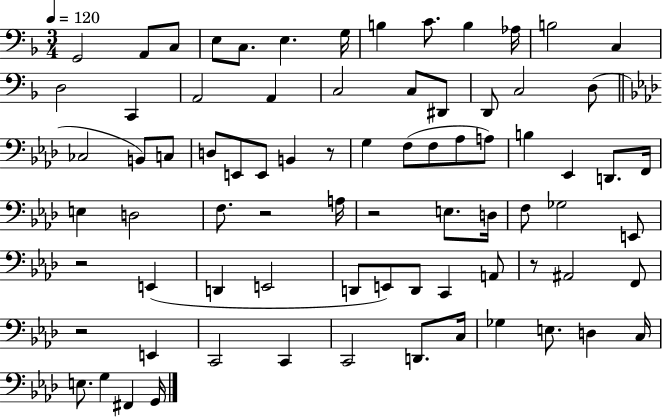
X:1
T:
M:3/4
L:1/8
Q:1/4=120
K:F clef=bass
G,,4 A,, C, | E, C,3/2 E,3 G,/2 | =B,2 C3/2 =B,2 _A,/2 | =B,4 C,2 |
D,4 C,,2 | A,,4 A,,2 | C,4 C, ^D,, | D,, C,4 (D, ||
K:Ab clef=bass
_C,4 =B,,) =C, | =D, =E,, =E,, =B,,2 z | G,2 (F, F, A, =A,) | =B,2 E,,2 =D,,3/2 F,,/2 |
=E,2 =D,4 | F,3/2 z4 =A,/2 | z4 =E,3/2 =D,/2 | F, _G,4 =E,, |
z4 (=E,,2 | =D,,2 =E,,4 | =D,, =E,,) =D,, C,,2 =A,, | z ^A,,4 F,, |
z4 =E,,2 | C,,4 C,,2 | C,,4 =D,,3/2 C,/2 | _G,2 =E,3/2 =D,2 C,/2 |
=E,3/2 G,2 ^F,,2 G,,/2 |]